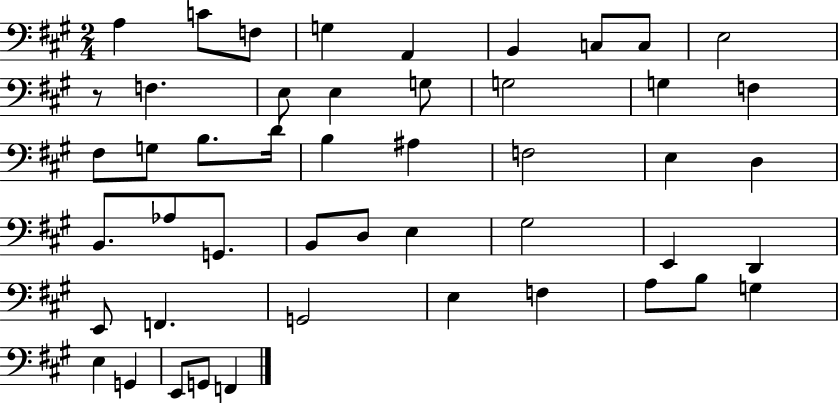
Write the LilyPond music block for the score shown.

{
  \clef bass
  \numericTimeSignature
  \time 2/4
  \key a \major
  a4 c'8 f8 | g4 a,4 | b,4 c8 c8 | e2 | \break r8 f4. | e8 e4 g8 | g2 | g4 f4 | \break fis8 g8 b8. d'16 | b4 ais4 | f2 | e4 d4 | \break b,8. aes8 g,8. | b,8 d8 e4 | gis2 | e,4 d,4 | \break e,8 f,4. | g,2 | e4 f4 | a8 b8 g4 | \break e4 g,4 | e,8 g,8 f,4 | \bar "|."
}